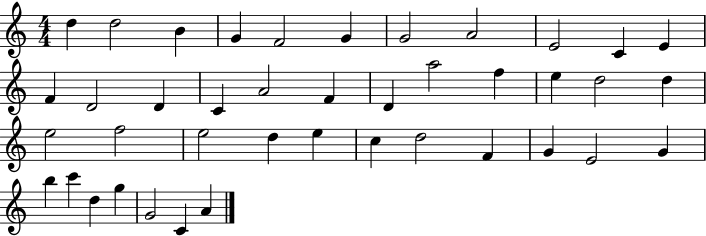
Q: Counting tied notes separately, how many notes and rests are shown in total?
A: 41